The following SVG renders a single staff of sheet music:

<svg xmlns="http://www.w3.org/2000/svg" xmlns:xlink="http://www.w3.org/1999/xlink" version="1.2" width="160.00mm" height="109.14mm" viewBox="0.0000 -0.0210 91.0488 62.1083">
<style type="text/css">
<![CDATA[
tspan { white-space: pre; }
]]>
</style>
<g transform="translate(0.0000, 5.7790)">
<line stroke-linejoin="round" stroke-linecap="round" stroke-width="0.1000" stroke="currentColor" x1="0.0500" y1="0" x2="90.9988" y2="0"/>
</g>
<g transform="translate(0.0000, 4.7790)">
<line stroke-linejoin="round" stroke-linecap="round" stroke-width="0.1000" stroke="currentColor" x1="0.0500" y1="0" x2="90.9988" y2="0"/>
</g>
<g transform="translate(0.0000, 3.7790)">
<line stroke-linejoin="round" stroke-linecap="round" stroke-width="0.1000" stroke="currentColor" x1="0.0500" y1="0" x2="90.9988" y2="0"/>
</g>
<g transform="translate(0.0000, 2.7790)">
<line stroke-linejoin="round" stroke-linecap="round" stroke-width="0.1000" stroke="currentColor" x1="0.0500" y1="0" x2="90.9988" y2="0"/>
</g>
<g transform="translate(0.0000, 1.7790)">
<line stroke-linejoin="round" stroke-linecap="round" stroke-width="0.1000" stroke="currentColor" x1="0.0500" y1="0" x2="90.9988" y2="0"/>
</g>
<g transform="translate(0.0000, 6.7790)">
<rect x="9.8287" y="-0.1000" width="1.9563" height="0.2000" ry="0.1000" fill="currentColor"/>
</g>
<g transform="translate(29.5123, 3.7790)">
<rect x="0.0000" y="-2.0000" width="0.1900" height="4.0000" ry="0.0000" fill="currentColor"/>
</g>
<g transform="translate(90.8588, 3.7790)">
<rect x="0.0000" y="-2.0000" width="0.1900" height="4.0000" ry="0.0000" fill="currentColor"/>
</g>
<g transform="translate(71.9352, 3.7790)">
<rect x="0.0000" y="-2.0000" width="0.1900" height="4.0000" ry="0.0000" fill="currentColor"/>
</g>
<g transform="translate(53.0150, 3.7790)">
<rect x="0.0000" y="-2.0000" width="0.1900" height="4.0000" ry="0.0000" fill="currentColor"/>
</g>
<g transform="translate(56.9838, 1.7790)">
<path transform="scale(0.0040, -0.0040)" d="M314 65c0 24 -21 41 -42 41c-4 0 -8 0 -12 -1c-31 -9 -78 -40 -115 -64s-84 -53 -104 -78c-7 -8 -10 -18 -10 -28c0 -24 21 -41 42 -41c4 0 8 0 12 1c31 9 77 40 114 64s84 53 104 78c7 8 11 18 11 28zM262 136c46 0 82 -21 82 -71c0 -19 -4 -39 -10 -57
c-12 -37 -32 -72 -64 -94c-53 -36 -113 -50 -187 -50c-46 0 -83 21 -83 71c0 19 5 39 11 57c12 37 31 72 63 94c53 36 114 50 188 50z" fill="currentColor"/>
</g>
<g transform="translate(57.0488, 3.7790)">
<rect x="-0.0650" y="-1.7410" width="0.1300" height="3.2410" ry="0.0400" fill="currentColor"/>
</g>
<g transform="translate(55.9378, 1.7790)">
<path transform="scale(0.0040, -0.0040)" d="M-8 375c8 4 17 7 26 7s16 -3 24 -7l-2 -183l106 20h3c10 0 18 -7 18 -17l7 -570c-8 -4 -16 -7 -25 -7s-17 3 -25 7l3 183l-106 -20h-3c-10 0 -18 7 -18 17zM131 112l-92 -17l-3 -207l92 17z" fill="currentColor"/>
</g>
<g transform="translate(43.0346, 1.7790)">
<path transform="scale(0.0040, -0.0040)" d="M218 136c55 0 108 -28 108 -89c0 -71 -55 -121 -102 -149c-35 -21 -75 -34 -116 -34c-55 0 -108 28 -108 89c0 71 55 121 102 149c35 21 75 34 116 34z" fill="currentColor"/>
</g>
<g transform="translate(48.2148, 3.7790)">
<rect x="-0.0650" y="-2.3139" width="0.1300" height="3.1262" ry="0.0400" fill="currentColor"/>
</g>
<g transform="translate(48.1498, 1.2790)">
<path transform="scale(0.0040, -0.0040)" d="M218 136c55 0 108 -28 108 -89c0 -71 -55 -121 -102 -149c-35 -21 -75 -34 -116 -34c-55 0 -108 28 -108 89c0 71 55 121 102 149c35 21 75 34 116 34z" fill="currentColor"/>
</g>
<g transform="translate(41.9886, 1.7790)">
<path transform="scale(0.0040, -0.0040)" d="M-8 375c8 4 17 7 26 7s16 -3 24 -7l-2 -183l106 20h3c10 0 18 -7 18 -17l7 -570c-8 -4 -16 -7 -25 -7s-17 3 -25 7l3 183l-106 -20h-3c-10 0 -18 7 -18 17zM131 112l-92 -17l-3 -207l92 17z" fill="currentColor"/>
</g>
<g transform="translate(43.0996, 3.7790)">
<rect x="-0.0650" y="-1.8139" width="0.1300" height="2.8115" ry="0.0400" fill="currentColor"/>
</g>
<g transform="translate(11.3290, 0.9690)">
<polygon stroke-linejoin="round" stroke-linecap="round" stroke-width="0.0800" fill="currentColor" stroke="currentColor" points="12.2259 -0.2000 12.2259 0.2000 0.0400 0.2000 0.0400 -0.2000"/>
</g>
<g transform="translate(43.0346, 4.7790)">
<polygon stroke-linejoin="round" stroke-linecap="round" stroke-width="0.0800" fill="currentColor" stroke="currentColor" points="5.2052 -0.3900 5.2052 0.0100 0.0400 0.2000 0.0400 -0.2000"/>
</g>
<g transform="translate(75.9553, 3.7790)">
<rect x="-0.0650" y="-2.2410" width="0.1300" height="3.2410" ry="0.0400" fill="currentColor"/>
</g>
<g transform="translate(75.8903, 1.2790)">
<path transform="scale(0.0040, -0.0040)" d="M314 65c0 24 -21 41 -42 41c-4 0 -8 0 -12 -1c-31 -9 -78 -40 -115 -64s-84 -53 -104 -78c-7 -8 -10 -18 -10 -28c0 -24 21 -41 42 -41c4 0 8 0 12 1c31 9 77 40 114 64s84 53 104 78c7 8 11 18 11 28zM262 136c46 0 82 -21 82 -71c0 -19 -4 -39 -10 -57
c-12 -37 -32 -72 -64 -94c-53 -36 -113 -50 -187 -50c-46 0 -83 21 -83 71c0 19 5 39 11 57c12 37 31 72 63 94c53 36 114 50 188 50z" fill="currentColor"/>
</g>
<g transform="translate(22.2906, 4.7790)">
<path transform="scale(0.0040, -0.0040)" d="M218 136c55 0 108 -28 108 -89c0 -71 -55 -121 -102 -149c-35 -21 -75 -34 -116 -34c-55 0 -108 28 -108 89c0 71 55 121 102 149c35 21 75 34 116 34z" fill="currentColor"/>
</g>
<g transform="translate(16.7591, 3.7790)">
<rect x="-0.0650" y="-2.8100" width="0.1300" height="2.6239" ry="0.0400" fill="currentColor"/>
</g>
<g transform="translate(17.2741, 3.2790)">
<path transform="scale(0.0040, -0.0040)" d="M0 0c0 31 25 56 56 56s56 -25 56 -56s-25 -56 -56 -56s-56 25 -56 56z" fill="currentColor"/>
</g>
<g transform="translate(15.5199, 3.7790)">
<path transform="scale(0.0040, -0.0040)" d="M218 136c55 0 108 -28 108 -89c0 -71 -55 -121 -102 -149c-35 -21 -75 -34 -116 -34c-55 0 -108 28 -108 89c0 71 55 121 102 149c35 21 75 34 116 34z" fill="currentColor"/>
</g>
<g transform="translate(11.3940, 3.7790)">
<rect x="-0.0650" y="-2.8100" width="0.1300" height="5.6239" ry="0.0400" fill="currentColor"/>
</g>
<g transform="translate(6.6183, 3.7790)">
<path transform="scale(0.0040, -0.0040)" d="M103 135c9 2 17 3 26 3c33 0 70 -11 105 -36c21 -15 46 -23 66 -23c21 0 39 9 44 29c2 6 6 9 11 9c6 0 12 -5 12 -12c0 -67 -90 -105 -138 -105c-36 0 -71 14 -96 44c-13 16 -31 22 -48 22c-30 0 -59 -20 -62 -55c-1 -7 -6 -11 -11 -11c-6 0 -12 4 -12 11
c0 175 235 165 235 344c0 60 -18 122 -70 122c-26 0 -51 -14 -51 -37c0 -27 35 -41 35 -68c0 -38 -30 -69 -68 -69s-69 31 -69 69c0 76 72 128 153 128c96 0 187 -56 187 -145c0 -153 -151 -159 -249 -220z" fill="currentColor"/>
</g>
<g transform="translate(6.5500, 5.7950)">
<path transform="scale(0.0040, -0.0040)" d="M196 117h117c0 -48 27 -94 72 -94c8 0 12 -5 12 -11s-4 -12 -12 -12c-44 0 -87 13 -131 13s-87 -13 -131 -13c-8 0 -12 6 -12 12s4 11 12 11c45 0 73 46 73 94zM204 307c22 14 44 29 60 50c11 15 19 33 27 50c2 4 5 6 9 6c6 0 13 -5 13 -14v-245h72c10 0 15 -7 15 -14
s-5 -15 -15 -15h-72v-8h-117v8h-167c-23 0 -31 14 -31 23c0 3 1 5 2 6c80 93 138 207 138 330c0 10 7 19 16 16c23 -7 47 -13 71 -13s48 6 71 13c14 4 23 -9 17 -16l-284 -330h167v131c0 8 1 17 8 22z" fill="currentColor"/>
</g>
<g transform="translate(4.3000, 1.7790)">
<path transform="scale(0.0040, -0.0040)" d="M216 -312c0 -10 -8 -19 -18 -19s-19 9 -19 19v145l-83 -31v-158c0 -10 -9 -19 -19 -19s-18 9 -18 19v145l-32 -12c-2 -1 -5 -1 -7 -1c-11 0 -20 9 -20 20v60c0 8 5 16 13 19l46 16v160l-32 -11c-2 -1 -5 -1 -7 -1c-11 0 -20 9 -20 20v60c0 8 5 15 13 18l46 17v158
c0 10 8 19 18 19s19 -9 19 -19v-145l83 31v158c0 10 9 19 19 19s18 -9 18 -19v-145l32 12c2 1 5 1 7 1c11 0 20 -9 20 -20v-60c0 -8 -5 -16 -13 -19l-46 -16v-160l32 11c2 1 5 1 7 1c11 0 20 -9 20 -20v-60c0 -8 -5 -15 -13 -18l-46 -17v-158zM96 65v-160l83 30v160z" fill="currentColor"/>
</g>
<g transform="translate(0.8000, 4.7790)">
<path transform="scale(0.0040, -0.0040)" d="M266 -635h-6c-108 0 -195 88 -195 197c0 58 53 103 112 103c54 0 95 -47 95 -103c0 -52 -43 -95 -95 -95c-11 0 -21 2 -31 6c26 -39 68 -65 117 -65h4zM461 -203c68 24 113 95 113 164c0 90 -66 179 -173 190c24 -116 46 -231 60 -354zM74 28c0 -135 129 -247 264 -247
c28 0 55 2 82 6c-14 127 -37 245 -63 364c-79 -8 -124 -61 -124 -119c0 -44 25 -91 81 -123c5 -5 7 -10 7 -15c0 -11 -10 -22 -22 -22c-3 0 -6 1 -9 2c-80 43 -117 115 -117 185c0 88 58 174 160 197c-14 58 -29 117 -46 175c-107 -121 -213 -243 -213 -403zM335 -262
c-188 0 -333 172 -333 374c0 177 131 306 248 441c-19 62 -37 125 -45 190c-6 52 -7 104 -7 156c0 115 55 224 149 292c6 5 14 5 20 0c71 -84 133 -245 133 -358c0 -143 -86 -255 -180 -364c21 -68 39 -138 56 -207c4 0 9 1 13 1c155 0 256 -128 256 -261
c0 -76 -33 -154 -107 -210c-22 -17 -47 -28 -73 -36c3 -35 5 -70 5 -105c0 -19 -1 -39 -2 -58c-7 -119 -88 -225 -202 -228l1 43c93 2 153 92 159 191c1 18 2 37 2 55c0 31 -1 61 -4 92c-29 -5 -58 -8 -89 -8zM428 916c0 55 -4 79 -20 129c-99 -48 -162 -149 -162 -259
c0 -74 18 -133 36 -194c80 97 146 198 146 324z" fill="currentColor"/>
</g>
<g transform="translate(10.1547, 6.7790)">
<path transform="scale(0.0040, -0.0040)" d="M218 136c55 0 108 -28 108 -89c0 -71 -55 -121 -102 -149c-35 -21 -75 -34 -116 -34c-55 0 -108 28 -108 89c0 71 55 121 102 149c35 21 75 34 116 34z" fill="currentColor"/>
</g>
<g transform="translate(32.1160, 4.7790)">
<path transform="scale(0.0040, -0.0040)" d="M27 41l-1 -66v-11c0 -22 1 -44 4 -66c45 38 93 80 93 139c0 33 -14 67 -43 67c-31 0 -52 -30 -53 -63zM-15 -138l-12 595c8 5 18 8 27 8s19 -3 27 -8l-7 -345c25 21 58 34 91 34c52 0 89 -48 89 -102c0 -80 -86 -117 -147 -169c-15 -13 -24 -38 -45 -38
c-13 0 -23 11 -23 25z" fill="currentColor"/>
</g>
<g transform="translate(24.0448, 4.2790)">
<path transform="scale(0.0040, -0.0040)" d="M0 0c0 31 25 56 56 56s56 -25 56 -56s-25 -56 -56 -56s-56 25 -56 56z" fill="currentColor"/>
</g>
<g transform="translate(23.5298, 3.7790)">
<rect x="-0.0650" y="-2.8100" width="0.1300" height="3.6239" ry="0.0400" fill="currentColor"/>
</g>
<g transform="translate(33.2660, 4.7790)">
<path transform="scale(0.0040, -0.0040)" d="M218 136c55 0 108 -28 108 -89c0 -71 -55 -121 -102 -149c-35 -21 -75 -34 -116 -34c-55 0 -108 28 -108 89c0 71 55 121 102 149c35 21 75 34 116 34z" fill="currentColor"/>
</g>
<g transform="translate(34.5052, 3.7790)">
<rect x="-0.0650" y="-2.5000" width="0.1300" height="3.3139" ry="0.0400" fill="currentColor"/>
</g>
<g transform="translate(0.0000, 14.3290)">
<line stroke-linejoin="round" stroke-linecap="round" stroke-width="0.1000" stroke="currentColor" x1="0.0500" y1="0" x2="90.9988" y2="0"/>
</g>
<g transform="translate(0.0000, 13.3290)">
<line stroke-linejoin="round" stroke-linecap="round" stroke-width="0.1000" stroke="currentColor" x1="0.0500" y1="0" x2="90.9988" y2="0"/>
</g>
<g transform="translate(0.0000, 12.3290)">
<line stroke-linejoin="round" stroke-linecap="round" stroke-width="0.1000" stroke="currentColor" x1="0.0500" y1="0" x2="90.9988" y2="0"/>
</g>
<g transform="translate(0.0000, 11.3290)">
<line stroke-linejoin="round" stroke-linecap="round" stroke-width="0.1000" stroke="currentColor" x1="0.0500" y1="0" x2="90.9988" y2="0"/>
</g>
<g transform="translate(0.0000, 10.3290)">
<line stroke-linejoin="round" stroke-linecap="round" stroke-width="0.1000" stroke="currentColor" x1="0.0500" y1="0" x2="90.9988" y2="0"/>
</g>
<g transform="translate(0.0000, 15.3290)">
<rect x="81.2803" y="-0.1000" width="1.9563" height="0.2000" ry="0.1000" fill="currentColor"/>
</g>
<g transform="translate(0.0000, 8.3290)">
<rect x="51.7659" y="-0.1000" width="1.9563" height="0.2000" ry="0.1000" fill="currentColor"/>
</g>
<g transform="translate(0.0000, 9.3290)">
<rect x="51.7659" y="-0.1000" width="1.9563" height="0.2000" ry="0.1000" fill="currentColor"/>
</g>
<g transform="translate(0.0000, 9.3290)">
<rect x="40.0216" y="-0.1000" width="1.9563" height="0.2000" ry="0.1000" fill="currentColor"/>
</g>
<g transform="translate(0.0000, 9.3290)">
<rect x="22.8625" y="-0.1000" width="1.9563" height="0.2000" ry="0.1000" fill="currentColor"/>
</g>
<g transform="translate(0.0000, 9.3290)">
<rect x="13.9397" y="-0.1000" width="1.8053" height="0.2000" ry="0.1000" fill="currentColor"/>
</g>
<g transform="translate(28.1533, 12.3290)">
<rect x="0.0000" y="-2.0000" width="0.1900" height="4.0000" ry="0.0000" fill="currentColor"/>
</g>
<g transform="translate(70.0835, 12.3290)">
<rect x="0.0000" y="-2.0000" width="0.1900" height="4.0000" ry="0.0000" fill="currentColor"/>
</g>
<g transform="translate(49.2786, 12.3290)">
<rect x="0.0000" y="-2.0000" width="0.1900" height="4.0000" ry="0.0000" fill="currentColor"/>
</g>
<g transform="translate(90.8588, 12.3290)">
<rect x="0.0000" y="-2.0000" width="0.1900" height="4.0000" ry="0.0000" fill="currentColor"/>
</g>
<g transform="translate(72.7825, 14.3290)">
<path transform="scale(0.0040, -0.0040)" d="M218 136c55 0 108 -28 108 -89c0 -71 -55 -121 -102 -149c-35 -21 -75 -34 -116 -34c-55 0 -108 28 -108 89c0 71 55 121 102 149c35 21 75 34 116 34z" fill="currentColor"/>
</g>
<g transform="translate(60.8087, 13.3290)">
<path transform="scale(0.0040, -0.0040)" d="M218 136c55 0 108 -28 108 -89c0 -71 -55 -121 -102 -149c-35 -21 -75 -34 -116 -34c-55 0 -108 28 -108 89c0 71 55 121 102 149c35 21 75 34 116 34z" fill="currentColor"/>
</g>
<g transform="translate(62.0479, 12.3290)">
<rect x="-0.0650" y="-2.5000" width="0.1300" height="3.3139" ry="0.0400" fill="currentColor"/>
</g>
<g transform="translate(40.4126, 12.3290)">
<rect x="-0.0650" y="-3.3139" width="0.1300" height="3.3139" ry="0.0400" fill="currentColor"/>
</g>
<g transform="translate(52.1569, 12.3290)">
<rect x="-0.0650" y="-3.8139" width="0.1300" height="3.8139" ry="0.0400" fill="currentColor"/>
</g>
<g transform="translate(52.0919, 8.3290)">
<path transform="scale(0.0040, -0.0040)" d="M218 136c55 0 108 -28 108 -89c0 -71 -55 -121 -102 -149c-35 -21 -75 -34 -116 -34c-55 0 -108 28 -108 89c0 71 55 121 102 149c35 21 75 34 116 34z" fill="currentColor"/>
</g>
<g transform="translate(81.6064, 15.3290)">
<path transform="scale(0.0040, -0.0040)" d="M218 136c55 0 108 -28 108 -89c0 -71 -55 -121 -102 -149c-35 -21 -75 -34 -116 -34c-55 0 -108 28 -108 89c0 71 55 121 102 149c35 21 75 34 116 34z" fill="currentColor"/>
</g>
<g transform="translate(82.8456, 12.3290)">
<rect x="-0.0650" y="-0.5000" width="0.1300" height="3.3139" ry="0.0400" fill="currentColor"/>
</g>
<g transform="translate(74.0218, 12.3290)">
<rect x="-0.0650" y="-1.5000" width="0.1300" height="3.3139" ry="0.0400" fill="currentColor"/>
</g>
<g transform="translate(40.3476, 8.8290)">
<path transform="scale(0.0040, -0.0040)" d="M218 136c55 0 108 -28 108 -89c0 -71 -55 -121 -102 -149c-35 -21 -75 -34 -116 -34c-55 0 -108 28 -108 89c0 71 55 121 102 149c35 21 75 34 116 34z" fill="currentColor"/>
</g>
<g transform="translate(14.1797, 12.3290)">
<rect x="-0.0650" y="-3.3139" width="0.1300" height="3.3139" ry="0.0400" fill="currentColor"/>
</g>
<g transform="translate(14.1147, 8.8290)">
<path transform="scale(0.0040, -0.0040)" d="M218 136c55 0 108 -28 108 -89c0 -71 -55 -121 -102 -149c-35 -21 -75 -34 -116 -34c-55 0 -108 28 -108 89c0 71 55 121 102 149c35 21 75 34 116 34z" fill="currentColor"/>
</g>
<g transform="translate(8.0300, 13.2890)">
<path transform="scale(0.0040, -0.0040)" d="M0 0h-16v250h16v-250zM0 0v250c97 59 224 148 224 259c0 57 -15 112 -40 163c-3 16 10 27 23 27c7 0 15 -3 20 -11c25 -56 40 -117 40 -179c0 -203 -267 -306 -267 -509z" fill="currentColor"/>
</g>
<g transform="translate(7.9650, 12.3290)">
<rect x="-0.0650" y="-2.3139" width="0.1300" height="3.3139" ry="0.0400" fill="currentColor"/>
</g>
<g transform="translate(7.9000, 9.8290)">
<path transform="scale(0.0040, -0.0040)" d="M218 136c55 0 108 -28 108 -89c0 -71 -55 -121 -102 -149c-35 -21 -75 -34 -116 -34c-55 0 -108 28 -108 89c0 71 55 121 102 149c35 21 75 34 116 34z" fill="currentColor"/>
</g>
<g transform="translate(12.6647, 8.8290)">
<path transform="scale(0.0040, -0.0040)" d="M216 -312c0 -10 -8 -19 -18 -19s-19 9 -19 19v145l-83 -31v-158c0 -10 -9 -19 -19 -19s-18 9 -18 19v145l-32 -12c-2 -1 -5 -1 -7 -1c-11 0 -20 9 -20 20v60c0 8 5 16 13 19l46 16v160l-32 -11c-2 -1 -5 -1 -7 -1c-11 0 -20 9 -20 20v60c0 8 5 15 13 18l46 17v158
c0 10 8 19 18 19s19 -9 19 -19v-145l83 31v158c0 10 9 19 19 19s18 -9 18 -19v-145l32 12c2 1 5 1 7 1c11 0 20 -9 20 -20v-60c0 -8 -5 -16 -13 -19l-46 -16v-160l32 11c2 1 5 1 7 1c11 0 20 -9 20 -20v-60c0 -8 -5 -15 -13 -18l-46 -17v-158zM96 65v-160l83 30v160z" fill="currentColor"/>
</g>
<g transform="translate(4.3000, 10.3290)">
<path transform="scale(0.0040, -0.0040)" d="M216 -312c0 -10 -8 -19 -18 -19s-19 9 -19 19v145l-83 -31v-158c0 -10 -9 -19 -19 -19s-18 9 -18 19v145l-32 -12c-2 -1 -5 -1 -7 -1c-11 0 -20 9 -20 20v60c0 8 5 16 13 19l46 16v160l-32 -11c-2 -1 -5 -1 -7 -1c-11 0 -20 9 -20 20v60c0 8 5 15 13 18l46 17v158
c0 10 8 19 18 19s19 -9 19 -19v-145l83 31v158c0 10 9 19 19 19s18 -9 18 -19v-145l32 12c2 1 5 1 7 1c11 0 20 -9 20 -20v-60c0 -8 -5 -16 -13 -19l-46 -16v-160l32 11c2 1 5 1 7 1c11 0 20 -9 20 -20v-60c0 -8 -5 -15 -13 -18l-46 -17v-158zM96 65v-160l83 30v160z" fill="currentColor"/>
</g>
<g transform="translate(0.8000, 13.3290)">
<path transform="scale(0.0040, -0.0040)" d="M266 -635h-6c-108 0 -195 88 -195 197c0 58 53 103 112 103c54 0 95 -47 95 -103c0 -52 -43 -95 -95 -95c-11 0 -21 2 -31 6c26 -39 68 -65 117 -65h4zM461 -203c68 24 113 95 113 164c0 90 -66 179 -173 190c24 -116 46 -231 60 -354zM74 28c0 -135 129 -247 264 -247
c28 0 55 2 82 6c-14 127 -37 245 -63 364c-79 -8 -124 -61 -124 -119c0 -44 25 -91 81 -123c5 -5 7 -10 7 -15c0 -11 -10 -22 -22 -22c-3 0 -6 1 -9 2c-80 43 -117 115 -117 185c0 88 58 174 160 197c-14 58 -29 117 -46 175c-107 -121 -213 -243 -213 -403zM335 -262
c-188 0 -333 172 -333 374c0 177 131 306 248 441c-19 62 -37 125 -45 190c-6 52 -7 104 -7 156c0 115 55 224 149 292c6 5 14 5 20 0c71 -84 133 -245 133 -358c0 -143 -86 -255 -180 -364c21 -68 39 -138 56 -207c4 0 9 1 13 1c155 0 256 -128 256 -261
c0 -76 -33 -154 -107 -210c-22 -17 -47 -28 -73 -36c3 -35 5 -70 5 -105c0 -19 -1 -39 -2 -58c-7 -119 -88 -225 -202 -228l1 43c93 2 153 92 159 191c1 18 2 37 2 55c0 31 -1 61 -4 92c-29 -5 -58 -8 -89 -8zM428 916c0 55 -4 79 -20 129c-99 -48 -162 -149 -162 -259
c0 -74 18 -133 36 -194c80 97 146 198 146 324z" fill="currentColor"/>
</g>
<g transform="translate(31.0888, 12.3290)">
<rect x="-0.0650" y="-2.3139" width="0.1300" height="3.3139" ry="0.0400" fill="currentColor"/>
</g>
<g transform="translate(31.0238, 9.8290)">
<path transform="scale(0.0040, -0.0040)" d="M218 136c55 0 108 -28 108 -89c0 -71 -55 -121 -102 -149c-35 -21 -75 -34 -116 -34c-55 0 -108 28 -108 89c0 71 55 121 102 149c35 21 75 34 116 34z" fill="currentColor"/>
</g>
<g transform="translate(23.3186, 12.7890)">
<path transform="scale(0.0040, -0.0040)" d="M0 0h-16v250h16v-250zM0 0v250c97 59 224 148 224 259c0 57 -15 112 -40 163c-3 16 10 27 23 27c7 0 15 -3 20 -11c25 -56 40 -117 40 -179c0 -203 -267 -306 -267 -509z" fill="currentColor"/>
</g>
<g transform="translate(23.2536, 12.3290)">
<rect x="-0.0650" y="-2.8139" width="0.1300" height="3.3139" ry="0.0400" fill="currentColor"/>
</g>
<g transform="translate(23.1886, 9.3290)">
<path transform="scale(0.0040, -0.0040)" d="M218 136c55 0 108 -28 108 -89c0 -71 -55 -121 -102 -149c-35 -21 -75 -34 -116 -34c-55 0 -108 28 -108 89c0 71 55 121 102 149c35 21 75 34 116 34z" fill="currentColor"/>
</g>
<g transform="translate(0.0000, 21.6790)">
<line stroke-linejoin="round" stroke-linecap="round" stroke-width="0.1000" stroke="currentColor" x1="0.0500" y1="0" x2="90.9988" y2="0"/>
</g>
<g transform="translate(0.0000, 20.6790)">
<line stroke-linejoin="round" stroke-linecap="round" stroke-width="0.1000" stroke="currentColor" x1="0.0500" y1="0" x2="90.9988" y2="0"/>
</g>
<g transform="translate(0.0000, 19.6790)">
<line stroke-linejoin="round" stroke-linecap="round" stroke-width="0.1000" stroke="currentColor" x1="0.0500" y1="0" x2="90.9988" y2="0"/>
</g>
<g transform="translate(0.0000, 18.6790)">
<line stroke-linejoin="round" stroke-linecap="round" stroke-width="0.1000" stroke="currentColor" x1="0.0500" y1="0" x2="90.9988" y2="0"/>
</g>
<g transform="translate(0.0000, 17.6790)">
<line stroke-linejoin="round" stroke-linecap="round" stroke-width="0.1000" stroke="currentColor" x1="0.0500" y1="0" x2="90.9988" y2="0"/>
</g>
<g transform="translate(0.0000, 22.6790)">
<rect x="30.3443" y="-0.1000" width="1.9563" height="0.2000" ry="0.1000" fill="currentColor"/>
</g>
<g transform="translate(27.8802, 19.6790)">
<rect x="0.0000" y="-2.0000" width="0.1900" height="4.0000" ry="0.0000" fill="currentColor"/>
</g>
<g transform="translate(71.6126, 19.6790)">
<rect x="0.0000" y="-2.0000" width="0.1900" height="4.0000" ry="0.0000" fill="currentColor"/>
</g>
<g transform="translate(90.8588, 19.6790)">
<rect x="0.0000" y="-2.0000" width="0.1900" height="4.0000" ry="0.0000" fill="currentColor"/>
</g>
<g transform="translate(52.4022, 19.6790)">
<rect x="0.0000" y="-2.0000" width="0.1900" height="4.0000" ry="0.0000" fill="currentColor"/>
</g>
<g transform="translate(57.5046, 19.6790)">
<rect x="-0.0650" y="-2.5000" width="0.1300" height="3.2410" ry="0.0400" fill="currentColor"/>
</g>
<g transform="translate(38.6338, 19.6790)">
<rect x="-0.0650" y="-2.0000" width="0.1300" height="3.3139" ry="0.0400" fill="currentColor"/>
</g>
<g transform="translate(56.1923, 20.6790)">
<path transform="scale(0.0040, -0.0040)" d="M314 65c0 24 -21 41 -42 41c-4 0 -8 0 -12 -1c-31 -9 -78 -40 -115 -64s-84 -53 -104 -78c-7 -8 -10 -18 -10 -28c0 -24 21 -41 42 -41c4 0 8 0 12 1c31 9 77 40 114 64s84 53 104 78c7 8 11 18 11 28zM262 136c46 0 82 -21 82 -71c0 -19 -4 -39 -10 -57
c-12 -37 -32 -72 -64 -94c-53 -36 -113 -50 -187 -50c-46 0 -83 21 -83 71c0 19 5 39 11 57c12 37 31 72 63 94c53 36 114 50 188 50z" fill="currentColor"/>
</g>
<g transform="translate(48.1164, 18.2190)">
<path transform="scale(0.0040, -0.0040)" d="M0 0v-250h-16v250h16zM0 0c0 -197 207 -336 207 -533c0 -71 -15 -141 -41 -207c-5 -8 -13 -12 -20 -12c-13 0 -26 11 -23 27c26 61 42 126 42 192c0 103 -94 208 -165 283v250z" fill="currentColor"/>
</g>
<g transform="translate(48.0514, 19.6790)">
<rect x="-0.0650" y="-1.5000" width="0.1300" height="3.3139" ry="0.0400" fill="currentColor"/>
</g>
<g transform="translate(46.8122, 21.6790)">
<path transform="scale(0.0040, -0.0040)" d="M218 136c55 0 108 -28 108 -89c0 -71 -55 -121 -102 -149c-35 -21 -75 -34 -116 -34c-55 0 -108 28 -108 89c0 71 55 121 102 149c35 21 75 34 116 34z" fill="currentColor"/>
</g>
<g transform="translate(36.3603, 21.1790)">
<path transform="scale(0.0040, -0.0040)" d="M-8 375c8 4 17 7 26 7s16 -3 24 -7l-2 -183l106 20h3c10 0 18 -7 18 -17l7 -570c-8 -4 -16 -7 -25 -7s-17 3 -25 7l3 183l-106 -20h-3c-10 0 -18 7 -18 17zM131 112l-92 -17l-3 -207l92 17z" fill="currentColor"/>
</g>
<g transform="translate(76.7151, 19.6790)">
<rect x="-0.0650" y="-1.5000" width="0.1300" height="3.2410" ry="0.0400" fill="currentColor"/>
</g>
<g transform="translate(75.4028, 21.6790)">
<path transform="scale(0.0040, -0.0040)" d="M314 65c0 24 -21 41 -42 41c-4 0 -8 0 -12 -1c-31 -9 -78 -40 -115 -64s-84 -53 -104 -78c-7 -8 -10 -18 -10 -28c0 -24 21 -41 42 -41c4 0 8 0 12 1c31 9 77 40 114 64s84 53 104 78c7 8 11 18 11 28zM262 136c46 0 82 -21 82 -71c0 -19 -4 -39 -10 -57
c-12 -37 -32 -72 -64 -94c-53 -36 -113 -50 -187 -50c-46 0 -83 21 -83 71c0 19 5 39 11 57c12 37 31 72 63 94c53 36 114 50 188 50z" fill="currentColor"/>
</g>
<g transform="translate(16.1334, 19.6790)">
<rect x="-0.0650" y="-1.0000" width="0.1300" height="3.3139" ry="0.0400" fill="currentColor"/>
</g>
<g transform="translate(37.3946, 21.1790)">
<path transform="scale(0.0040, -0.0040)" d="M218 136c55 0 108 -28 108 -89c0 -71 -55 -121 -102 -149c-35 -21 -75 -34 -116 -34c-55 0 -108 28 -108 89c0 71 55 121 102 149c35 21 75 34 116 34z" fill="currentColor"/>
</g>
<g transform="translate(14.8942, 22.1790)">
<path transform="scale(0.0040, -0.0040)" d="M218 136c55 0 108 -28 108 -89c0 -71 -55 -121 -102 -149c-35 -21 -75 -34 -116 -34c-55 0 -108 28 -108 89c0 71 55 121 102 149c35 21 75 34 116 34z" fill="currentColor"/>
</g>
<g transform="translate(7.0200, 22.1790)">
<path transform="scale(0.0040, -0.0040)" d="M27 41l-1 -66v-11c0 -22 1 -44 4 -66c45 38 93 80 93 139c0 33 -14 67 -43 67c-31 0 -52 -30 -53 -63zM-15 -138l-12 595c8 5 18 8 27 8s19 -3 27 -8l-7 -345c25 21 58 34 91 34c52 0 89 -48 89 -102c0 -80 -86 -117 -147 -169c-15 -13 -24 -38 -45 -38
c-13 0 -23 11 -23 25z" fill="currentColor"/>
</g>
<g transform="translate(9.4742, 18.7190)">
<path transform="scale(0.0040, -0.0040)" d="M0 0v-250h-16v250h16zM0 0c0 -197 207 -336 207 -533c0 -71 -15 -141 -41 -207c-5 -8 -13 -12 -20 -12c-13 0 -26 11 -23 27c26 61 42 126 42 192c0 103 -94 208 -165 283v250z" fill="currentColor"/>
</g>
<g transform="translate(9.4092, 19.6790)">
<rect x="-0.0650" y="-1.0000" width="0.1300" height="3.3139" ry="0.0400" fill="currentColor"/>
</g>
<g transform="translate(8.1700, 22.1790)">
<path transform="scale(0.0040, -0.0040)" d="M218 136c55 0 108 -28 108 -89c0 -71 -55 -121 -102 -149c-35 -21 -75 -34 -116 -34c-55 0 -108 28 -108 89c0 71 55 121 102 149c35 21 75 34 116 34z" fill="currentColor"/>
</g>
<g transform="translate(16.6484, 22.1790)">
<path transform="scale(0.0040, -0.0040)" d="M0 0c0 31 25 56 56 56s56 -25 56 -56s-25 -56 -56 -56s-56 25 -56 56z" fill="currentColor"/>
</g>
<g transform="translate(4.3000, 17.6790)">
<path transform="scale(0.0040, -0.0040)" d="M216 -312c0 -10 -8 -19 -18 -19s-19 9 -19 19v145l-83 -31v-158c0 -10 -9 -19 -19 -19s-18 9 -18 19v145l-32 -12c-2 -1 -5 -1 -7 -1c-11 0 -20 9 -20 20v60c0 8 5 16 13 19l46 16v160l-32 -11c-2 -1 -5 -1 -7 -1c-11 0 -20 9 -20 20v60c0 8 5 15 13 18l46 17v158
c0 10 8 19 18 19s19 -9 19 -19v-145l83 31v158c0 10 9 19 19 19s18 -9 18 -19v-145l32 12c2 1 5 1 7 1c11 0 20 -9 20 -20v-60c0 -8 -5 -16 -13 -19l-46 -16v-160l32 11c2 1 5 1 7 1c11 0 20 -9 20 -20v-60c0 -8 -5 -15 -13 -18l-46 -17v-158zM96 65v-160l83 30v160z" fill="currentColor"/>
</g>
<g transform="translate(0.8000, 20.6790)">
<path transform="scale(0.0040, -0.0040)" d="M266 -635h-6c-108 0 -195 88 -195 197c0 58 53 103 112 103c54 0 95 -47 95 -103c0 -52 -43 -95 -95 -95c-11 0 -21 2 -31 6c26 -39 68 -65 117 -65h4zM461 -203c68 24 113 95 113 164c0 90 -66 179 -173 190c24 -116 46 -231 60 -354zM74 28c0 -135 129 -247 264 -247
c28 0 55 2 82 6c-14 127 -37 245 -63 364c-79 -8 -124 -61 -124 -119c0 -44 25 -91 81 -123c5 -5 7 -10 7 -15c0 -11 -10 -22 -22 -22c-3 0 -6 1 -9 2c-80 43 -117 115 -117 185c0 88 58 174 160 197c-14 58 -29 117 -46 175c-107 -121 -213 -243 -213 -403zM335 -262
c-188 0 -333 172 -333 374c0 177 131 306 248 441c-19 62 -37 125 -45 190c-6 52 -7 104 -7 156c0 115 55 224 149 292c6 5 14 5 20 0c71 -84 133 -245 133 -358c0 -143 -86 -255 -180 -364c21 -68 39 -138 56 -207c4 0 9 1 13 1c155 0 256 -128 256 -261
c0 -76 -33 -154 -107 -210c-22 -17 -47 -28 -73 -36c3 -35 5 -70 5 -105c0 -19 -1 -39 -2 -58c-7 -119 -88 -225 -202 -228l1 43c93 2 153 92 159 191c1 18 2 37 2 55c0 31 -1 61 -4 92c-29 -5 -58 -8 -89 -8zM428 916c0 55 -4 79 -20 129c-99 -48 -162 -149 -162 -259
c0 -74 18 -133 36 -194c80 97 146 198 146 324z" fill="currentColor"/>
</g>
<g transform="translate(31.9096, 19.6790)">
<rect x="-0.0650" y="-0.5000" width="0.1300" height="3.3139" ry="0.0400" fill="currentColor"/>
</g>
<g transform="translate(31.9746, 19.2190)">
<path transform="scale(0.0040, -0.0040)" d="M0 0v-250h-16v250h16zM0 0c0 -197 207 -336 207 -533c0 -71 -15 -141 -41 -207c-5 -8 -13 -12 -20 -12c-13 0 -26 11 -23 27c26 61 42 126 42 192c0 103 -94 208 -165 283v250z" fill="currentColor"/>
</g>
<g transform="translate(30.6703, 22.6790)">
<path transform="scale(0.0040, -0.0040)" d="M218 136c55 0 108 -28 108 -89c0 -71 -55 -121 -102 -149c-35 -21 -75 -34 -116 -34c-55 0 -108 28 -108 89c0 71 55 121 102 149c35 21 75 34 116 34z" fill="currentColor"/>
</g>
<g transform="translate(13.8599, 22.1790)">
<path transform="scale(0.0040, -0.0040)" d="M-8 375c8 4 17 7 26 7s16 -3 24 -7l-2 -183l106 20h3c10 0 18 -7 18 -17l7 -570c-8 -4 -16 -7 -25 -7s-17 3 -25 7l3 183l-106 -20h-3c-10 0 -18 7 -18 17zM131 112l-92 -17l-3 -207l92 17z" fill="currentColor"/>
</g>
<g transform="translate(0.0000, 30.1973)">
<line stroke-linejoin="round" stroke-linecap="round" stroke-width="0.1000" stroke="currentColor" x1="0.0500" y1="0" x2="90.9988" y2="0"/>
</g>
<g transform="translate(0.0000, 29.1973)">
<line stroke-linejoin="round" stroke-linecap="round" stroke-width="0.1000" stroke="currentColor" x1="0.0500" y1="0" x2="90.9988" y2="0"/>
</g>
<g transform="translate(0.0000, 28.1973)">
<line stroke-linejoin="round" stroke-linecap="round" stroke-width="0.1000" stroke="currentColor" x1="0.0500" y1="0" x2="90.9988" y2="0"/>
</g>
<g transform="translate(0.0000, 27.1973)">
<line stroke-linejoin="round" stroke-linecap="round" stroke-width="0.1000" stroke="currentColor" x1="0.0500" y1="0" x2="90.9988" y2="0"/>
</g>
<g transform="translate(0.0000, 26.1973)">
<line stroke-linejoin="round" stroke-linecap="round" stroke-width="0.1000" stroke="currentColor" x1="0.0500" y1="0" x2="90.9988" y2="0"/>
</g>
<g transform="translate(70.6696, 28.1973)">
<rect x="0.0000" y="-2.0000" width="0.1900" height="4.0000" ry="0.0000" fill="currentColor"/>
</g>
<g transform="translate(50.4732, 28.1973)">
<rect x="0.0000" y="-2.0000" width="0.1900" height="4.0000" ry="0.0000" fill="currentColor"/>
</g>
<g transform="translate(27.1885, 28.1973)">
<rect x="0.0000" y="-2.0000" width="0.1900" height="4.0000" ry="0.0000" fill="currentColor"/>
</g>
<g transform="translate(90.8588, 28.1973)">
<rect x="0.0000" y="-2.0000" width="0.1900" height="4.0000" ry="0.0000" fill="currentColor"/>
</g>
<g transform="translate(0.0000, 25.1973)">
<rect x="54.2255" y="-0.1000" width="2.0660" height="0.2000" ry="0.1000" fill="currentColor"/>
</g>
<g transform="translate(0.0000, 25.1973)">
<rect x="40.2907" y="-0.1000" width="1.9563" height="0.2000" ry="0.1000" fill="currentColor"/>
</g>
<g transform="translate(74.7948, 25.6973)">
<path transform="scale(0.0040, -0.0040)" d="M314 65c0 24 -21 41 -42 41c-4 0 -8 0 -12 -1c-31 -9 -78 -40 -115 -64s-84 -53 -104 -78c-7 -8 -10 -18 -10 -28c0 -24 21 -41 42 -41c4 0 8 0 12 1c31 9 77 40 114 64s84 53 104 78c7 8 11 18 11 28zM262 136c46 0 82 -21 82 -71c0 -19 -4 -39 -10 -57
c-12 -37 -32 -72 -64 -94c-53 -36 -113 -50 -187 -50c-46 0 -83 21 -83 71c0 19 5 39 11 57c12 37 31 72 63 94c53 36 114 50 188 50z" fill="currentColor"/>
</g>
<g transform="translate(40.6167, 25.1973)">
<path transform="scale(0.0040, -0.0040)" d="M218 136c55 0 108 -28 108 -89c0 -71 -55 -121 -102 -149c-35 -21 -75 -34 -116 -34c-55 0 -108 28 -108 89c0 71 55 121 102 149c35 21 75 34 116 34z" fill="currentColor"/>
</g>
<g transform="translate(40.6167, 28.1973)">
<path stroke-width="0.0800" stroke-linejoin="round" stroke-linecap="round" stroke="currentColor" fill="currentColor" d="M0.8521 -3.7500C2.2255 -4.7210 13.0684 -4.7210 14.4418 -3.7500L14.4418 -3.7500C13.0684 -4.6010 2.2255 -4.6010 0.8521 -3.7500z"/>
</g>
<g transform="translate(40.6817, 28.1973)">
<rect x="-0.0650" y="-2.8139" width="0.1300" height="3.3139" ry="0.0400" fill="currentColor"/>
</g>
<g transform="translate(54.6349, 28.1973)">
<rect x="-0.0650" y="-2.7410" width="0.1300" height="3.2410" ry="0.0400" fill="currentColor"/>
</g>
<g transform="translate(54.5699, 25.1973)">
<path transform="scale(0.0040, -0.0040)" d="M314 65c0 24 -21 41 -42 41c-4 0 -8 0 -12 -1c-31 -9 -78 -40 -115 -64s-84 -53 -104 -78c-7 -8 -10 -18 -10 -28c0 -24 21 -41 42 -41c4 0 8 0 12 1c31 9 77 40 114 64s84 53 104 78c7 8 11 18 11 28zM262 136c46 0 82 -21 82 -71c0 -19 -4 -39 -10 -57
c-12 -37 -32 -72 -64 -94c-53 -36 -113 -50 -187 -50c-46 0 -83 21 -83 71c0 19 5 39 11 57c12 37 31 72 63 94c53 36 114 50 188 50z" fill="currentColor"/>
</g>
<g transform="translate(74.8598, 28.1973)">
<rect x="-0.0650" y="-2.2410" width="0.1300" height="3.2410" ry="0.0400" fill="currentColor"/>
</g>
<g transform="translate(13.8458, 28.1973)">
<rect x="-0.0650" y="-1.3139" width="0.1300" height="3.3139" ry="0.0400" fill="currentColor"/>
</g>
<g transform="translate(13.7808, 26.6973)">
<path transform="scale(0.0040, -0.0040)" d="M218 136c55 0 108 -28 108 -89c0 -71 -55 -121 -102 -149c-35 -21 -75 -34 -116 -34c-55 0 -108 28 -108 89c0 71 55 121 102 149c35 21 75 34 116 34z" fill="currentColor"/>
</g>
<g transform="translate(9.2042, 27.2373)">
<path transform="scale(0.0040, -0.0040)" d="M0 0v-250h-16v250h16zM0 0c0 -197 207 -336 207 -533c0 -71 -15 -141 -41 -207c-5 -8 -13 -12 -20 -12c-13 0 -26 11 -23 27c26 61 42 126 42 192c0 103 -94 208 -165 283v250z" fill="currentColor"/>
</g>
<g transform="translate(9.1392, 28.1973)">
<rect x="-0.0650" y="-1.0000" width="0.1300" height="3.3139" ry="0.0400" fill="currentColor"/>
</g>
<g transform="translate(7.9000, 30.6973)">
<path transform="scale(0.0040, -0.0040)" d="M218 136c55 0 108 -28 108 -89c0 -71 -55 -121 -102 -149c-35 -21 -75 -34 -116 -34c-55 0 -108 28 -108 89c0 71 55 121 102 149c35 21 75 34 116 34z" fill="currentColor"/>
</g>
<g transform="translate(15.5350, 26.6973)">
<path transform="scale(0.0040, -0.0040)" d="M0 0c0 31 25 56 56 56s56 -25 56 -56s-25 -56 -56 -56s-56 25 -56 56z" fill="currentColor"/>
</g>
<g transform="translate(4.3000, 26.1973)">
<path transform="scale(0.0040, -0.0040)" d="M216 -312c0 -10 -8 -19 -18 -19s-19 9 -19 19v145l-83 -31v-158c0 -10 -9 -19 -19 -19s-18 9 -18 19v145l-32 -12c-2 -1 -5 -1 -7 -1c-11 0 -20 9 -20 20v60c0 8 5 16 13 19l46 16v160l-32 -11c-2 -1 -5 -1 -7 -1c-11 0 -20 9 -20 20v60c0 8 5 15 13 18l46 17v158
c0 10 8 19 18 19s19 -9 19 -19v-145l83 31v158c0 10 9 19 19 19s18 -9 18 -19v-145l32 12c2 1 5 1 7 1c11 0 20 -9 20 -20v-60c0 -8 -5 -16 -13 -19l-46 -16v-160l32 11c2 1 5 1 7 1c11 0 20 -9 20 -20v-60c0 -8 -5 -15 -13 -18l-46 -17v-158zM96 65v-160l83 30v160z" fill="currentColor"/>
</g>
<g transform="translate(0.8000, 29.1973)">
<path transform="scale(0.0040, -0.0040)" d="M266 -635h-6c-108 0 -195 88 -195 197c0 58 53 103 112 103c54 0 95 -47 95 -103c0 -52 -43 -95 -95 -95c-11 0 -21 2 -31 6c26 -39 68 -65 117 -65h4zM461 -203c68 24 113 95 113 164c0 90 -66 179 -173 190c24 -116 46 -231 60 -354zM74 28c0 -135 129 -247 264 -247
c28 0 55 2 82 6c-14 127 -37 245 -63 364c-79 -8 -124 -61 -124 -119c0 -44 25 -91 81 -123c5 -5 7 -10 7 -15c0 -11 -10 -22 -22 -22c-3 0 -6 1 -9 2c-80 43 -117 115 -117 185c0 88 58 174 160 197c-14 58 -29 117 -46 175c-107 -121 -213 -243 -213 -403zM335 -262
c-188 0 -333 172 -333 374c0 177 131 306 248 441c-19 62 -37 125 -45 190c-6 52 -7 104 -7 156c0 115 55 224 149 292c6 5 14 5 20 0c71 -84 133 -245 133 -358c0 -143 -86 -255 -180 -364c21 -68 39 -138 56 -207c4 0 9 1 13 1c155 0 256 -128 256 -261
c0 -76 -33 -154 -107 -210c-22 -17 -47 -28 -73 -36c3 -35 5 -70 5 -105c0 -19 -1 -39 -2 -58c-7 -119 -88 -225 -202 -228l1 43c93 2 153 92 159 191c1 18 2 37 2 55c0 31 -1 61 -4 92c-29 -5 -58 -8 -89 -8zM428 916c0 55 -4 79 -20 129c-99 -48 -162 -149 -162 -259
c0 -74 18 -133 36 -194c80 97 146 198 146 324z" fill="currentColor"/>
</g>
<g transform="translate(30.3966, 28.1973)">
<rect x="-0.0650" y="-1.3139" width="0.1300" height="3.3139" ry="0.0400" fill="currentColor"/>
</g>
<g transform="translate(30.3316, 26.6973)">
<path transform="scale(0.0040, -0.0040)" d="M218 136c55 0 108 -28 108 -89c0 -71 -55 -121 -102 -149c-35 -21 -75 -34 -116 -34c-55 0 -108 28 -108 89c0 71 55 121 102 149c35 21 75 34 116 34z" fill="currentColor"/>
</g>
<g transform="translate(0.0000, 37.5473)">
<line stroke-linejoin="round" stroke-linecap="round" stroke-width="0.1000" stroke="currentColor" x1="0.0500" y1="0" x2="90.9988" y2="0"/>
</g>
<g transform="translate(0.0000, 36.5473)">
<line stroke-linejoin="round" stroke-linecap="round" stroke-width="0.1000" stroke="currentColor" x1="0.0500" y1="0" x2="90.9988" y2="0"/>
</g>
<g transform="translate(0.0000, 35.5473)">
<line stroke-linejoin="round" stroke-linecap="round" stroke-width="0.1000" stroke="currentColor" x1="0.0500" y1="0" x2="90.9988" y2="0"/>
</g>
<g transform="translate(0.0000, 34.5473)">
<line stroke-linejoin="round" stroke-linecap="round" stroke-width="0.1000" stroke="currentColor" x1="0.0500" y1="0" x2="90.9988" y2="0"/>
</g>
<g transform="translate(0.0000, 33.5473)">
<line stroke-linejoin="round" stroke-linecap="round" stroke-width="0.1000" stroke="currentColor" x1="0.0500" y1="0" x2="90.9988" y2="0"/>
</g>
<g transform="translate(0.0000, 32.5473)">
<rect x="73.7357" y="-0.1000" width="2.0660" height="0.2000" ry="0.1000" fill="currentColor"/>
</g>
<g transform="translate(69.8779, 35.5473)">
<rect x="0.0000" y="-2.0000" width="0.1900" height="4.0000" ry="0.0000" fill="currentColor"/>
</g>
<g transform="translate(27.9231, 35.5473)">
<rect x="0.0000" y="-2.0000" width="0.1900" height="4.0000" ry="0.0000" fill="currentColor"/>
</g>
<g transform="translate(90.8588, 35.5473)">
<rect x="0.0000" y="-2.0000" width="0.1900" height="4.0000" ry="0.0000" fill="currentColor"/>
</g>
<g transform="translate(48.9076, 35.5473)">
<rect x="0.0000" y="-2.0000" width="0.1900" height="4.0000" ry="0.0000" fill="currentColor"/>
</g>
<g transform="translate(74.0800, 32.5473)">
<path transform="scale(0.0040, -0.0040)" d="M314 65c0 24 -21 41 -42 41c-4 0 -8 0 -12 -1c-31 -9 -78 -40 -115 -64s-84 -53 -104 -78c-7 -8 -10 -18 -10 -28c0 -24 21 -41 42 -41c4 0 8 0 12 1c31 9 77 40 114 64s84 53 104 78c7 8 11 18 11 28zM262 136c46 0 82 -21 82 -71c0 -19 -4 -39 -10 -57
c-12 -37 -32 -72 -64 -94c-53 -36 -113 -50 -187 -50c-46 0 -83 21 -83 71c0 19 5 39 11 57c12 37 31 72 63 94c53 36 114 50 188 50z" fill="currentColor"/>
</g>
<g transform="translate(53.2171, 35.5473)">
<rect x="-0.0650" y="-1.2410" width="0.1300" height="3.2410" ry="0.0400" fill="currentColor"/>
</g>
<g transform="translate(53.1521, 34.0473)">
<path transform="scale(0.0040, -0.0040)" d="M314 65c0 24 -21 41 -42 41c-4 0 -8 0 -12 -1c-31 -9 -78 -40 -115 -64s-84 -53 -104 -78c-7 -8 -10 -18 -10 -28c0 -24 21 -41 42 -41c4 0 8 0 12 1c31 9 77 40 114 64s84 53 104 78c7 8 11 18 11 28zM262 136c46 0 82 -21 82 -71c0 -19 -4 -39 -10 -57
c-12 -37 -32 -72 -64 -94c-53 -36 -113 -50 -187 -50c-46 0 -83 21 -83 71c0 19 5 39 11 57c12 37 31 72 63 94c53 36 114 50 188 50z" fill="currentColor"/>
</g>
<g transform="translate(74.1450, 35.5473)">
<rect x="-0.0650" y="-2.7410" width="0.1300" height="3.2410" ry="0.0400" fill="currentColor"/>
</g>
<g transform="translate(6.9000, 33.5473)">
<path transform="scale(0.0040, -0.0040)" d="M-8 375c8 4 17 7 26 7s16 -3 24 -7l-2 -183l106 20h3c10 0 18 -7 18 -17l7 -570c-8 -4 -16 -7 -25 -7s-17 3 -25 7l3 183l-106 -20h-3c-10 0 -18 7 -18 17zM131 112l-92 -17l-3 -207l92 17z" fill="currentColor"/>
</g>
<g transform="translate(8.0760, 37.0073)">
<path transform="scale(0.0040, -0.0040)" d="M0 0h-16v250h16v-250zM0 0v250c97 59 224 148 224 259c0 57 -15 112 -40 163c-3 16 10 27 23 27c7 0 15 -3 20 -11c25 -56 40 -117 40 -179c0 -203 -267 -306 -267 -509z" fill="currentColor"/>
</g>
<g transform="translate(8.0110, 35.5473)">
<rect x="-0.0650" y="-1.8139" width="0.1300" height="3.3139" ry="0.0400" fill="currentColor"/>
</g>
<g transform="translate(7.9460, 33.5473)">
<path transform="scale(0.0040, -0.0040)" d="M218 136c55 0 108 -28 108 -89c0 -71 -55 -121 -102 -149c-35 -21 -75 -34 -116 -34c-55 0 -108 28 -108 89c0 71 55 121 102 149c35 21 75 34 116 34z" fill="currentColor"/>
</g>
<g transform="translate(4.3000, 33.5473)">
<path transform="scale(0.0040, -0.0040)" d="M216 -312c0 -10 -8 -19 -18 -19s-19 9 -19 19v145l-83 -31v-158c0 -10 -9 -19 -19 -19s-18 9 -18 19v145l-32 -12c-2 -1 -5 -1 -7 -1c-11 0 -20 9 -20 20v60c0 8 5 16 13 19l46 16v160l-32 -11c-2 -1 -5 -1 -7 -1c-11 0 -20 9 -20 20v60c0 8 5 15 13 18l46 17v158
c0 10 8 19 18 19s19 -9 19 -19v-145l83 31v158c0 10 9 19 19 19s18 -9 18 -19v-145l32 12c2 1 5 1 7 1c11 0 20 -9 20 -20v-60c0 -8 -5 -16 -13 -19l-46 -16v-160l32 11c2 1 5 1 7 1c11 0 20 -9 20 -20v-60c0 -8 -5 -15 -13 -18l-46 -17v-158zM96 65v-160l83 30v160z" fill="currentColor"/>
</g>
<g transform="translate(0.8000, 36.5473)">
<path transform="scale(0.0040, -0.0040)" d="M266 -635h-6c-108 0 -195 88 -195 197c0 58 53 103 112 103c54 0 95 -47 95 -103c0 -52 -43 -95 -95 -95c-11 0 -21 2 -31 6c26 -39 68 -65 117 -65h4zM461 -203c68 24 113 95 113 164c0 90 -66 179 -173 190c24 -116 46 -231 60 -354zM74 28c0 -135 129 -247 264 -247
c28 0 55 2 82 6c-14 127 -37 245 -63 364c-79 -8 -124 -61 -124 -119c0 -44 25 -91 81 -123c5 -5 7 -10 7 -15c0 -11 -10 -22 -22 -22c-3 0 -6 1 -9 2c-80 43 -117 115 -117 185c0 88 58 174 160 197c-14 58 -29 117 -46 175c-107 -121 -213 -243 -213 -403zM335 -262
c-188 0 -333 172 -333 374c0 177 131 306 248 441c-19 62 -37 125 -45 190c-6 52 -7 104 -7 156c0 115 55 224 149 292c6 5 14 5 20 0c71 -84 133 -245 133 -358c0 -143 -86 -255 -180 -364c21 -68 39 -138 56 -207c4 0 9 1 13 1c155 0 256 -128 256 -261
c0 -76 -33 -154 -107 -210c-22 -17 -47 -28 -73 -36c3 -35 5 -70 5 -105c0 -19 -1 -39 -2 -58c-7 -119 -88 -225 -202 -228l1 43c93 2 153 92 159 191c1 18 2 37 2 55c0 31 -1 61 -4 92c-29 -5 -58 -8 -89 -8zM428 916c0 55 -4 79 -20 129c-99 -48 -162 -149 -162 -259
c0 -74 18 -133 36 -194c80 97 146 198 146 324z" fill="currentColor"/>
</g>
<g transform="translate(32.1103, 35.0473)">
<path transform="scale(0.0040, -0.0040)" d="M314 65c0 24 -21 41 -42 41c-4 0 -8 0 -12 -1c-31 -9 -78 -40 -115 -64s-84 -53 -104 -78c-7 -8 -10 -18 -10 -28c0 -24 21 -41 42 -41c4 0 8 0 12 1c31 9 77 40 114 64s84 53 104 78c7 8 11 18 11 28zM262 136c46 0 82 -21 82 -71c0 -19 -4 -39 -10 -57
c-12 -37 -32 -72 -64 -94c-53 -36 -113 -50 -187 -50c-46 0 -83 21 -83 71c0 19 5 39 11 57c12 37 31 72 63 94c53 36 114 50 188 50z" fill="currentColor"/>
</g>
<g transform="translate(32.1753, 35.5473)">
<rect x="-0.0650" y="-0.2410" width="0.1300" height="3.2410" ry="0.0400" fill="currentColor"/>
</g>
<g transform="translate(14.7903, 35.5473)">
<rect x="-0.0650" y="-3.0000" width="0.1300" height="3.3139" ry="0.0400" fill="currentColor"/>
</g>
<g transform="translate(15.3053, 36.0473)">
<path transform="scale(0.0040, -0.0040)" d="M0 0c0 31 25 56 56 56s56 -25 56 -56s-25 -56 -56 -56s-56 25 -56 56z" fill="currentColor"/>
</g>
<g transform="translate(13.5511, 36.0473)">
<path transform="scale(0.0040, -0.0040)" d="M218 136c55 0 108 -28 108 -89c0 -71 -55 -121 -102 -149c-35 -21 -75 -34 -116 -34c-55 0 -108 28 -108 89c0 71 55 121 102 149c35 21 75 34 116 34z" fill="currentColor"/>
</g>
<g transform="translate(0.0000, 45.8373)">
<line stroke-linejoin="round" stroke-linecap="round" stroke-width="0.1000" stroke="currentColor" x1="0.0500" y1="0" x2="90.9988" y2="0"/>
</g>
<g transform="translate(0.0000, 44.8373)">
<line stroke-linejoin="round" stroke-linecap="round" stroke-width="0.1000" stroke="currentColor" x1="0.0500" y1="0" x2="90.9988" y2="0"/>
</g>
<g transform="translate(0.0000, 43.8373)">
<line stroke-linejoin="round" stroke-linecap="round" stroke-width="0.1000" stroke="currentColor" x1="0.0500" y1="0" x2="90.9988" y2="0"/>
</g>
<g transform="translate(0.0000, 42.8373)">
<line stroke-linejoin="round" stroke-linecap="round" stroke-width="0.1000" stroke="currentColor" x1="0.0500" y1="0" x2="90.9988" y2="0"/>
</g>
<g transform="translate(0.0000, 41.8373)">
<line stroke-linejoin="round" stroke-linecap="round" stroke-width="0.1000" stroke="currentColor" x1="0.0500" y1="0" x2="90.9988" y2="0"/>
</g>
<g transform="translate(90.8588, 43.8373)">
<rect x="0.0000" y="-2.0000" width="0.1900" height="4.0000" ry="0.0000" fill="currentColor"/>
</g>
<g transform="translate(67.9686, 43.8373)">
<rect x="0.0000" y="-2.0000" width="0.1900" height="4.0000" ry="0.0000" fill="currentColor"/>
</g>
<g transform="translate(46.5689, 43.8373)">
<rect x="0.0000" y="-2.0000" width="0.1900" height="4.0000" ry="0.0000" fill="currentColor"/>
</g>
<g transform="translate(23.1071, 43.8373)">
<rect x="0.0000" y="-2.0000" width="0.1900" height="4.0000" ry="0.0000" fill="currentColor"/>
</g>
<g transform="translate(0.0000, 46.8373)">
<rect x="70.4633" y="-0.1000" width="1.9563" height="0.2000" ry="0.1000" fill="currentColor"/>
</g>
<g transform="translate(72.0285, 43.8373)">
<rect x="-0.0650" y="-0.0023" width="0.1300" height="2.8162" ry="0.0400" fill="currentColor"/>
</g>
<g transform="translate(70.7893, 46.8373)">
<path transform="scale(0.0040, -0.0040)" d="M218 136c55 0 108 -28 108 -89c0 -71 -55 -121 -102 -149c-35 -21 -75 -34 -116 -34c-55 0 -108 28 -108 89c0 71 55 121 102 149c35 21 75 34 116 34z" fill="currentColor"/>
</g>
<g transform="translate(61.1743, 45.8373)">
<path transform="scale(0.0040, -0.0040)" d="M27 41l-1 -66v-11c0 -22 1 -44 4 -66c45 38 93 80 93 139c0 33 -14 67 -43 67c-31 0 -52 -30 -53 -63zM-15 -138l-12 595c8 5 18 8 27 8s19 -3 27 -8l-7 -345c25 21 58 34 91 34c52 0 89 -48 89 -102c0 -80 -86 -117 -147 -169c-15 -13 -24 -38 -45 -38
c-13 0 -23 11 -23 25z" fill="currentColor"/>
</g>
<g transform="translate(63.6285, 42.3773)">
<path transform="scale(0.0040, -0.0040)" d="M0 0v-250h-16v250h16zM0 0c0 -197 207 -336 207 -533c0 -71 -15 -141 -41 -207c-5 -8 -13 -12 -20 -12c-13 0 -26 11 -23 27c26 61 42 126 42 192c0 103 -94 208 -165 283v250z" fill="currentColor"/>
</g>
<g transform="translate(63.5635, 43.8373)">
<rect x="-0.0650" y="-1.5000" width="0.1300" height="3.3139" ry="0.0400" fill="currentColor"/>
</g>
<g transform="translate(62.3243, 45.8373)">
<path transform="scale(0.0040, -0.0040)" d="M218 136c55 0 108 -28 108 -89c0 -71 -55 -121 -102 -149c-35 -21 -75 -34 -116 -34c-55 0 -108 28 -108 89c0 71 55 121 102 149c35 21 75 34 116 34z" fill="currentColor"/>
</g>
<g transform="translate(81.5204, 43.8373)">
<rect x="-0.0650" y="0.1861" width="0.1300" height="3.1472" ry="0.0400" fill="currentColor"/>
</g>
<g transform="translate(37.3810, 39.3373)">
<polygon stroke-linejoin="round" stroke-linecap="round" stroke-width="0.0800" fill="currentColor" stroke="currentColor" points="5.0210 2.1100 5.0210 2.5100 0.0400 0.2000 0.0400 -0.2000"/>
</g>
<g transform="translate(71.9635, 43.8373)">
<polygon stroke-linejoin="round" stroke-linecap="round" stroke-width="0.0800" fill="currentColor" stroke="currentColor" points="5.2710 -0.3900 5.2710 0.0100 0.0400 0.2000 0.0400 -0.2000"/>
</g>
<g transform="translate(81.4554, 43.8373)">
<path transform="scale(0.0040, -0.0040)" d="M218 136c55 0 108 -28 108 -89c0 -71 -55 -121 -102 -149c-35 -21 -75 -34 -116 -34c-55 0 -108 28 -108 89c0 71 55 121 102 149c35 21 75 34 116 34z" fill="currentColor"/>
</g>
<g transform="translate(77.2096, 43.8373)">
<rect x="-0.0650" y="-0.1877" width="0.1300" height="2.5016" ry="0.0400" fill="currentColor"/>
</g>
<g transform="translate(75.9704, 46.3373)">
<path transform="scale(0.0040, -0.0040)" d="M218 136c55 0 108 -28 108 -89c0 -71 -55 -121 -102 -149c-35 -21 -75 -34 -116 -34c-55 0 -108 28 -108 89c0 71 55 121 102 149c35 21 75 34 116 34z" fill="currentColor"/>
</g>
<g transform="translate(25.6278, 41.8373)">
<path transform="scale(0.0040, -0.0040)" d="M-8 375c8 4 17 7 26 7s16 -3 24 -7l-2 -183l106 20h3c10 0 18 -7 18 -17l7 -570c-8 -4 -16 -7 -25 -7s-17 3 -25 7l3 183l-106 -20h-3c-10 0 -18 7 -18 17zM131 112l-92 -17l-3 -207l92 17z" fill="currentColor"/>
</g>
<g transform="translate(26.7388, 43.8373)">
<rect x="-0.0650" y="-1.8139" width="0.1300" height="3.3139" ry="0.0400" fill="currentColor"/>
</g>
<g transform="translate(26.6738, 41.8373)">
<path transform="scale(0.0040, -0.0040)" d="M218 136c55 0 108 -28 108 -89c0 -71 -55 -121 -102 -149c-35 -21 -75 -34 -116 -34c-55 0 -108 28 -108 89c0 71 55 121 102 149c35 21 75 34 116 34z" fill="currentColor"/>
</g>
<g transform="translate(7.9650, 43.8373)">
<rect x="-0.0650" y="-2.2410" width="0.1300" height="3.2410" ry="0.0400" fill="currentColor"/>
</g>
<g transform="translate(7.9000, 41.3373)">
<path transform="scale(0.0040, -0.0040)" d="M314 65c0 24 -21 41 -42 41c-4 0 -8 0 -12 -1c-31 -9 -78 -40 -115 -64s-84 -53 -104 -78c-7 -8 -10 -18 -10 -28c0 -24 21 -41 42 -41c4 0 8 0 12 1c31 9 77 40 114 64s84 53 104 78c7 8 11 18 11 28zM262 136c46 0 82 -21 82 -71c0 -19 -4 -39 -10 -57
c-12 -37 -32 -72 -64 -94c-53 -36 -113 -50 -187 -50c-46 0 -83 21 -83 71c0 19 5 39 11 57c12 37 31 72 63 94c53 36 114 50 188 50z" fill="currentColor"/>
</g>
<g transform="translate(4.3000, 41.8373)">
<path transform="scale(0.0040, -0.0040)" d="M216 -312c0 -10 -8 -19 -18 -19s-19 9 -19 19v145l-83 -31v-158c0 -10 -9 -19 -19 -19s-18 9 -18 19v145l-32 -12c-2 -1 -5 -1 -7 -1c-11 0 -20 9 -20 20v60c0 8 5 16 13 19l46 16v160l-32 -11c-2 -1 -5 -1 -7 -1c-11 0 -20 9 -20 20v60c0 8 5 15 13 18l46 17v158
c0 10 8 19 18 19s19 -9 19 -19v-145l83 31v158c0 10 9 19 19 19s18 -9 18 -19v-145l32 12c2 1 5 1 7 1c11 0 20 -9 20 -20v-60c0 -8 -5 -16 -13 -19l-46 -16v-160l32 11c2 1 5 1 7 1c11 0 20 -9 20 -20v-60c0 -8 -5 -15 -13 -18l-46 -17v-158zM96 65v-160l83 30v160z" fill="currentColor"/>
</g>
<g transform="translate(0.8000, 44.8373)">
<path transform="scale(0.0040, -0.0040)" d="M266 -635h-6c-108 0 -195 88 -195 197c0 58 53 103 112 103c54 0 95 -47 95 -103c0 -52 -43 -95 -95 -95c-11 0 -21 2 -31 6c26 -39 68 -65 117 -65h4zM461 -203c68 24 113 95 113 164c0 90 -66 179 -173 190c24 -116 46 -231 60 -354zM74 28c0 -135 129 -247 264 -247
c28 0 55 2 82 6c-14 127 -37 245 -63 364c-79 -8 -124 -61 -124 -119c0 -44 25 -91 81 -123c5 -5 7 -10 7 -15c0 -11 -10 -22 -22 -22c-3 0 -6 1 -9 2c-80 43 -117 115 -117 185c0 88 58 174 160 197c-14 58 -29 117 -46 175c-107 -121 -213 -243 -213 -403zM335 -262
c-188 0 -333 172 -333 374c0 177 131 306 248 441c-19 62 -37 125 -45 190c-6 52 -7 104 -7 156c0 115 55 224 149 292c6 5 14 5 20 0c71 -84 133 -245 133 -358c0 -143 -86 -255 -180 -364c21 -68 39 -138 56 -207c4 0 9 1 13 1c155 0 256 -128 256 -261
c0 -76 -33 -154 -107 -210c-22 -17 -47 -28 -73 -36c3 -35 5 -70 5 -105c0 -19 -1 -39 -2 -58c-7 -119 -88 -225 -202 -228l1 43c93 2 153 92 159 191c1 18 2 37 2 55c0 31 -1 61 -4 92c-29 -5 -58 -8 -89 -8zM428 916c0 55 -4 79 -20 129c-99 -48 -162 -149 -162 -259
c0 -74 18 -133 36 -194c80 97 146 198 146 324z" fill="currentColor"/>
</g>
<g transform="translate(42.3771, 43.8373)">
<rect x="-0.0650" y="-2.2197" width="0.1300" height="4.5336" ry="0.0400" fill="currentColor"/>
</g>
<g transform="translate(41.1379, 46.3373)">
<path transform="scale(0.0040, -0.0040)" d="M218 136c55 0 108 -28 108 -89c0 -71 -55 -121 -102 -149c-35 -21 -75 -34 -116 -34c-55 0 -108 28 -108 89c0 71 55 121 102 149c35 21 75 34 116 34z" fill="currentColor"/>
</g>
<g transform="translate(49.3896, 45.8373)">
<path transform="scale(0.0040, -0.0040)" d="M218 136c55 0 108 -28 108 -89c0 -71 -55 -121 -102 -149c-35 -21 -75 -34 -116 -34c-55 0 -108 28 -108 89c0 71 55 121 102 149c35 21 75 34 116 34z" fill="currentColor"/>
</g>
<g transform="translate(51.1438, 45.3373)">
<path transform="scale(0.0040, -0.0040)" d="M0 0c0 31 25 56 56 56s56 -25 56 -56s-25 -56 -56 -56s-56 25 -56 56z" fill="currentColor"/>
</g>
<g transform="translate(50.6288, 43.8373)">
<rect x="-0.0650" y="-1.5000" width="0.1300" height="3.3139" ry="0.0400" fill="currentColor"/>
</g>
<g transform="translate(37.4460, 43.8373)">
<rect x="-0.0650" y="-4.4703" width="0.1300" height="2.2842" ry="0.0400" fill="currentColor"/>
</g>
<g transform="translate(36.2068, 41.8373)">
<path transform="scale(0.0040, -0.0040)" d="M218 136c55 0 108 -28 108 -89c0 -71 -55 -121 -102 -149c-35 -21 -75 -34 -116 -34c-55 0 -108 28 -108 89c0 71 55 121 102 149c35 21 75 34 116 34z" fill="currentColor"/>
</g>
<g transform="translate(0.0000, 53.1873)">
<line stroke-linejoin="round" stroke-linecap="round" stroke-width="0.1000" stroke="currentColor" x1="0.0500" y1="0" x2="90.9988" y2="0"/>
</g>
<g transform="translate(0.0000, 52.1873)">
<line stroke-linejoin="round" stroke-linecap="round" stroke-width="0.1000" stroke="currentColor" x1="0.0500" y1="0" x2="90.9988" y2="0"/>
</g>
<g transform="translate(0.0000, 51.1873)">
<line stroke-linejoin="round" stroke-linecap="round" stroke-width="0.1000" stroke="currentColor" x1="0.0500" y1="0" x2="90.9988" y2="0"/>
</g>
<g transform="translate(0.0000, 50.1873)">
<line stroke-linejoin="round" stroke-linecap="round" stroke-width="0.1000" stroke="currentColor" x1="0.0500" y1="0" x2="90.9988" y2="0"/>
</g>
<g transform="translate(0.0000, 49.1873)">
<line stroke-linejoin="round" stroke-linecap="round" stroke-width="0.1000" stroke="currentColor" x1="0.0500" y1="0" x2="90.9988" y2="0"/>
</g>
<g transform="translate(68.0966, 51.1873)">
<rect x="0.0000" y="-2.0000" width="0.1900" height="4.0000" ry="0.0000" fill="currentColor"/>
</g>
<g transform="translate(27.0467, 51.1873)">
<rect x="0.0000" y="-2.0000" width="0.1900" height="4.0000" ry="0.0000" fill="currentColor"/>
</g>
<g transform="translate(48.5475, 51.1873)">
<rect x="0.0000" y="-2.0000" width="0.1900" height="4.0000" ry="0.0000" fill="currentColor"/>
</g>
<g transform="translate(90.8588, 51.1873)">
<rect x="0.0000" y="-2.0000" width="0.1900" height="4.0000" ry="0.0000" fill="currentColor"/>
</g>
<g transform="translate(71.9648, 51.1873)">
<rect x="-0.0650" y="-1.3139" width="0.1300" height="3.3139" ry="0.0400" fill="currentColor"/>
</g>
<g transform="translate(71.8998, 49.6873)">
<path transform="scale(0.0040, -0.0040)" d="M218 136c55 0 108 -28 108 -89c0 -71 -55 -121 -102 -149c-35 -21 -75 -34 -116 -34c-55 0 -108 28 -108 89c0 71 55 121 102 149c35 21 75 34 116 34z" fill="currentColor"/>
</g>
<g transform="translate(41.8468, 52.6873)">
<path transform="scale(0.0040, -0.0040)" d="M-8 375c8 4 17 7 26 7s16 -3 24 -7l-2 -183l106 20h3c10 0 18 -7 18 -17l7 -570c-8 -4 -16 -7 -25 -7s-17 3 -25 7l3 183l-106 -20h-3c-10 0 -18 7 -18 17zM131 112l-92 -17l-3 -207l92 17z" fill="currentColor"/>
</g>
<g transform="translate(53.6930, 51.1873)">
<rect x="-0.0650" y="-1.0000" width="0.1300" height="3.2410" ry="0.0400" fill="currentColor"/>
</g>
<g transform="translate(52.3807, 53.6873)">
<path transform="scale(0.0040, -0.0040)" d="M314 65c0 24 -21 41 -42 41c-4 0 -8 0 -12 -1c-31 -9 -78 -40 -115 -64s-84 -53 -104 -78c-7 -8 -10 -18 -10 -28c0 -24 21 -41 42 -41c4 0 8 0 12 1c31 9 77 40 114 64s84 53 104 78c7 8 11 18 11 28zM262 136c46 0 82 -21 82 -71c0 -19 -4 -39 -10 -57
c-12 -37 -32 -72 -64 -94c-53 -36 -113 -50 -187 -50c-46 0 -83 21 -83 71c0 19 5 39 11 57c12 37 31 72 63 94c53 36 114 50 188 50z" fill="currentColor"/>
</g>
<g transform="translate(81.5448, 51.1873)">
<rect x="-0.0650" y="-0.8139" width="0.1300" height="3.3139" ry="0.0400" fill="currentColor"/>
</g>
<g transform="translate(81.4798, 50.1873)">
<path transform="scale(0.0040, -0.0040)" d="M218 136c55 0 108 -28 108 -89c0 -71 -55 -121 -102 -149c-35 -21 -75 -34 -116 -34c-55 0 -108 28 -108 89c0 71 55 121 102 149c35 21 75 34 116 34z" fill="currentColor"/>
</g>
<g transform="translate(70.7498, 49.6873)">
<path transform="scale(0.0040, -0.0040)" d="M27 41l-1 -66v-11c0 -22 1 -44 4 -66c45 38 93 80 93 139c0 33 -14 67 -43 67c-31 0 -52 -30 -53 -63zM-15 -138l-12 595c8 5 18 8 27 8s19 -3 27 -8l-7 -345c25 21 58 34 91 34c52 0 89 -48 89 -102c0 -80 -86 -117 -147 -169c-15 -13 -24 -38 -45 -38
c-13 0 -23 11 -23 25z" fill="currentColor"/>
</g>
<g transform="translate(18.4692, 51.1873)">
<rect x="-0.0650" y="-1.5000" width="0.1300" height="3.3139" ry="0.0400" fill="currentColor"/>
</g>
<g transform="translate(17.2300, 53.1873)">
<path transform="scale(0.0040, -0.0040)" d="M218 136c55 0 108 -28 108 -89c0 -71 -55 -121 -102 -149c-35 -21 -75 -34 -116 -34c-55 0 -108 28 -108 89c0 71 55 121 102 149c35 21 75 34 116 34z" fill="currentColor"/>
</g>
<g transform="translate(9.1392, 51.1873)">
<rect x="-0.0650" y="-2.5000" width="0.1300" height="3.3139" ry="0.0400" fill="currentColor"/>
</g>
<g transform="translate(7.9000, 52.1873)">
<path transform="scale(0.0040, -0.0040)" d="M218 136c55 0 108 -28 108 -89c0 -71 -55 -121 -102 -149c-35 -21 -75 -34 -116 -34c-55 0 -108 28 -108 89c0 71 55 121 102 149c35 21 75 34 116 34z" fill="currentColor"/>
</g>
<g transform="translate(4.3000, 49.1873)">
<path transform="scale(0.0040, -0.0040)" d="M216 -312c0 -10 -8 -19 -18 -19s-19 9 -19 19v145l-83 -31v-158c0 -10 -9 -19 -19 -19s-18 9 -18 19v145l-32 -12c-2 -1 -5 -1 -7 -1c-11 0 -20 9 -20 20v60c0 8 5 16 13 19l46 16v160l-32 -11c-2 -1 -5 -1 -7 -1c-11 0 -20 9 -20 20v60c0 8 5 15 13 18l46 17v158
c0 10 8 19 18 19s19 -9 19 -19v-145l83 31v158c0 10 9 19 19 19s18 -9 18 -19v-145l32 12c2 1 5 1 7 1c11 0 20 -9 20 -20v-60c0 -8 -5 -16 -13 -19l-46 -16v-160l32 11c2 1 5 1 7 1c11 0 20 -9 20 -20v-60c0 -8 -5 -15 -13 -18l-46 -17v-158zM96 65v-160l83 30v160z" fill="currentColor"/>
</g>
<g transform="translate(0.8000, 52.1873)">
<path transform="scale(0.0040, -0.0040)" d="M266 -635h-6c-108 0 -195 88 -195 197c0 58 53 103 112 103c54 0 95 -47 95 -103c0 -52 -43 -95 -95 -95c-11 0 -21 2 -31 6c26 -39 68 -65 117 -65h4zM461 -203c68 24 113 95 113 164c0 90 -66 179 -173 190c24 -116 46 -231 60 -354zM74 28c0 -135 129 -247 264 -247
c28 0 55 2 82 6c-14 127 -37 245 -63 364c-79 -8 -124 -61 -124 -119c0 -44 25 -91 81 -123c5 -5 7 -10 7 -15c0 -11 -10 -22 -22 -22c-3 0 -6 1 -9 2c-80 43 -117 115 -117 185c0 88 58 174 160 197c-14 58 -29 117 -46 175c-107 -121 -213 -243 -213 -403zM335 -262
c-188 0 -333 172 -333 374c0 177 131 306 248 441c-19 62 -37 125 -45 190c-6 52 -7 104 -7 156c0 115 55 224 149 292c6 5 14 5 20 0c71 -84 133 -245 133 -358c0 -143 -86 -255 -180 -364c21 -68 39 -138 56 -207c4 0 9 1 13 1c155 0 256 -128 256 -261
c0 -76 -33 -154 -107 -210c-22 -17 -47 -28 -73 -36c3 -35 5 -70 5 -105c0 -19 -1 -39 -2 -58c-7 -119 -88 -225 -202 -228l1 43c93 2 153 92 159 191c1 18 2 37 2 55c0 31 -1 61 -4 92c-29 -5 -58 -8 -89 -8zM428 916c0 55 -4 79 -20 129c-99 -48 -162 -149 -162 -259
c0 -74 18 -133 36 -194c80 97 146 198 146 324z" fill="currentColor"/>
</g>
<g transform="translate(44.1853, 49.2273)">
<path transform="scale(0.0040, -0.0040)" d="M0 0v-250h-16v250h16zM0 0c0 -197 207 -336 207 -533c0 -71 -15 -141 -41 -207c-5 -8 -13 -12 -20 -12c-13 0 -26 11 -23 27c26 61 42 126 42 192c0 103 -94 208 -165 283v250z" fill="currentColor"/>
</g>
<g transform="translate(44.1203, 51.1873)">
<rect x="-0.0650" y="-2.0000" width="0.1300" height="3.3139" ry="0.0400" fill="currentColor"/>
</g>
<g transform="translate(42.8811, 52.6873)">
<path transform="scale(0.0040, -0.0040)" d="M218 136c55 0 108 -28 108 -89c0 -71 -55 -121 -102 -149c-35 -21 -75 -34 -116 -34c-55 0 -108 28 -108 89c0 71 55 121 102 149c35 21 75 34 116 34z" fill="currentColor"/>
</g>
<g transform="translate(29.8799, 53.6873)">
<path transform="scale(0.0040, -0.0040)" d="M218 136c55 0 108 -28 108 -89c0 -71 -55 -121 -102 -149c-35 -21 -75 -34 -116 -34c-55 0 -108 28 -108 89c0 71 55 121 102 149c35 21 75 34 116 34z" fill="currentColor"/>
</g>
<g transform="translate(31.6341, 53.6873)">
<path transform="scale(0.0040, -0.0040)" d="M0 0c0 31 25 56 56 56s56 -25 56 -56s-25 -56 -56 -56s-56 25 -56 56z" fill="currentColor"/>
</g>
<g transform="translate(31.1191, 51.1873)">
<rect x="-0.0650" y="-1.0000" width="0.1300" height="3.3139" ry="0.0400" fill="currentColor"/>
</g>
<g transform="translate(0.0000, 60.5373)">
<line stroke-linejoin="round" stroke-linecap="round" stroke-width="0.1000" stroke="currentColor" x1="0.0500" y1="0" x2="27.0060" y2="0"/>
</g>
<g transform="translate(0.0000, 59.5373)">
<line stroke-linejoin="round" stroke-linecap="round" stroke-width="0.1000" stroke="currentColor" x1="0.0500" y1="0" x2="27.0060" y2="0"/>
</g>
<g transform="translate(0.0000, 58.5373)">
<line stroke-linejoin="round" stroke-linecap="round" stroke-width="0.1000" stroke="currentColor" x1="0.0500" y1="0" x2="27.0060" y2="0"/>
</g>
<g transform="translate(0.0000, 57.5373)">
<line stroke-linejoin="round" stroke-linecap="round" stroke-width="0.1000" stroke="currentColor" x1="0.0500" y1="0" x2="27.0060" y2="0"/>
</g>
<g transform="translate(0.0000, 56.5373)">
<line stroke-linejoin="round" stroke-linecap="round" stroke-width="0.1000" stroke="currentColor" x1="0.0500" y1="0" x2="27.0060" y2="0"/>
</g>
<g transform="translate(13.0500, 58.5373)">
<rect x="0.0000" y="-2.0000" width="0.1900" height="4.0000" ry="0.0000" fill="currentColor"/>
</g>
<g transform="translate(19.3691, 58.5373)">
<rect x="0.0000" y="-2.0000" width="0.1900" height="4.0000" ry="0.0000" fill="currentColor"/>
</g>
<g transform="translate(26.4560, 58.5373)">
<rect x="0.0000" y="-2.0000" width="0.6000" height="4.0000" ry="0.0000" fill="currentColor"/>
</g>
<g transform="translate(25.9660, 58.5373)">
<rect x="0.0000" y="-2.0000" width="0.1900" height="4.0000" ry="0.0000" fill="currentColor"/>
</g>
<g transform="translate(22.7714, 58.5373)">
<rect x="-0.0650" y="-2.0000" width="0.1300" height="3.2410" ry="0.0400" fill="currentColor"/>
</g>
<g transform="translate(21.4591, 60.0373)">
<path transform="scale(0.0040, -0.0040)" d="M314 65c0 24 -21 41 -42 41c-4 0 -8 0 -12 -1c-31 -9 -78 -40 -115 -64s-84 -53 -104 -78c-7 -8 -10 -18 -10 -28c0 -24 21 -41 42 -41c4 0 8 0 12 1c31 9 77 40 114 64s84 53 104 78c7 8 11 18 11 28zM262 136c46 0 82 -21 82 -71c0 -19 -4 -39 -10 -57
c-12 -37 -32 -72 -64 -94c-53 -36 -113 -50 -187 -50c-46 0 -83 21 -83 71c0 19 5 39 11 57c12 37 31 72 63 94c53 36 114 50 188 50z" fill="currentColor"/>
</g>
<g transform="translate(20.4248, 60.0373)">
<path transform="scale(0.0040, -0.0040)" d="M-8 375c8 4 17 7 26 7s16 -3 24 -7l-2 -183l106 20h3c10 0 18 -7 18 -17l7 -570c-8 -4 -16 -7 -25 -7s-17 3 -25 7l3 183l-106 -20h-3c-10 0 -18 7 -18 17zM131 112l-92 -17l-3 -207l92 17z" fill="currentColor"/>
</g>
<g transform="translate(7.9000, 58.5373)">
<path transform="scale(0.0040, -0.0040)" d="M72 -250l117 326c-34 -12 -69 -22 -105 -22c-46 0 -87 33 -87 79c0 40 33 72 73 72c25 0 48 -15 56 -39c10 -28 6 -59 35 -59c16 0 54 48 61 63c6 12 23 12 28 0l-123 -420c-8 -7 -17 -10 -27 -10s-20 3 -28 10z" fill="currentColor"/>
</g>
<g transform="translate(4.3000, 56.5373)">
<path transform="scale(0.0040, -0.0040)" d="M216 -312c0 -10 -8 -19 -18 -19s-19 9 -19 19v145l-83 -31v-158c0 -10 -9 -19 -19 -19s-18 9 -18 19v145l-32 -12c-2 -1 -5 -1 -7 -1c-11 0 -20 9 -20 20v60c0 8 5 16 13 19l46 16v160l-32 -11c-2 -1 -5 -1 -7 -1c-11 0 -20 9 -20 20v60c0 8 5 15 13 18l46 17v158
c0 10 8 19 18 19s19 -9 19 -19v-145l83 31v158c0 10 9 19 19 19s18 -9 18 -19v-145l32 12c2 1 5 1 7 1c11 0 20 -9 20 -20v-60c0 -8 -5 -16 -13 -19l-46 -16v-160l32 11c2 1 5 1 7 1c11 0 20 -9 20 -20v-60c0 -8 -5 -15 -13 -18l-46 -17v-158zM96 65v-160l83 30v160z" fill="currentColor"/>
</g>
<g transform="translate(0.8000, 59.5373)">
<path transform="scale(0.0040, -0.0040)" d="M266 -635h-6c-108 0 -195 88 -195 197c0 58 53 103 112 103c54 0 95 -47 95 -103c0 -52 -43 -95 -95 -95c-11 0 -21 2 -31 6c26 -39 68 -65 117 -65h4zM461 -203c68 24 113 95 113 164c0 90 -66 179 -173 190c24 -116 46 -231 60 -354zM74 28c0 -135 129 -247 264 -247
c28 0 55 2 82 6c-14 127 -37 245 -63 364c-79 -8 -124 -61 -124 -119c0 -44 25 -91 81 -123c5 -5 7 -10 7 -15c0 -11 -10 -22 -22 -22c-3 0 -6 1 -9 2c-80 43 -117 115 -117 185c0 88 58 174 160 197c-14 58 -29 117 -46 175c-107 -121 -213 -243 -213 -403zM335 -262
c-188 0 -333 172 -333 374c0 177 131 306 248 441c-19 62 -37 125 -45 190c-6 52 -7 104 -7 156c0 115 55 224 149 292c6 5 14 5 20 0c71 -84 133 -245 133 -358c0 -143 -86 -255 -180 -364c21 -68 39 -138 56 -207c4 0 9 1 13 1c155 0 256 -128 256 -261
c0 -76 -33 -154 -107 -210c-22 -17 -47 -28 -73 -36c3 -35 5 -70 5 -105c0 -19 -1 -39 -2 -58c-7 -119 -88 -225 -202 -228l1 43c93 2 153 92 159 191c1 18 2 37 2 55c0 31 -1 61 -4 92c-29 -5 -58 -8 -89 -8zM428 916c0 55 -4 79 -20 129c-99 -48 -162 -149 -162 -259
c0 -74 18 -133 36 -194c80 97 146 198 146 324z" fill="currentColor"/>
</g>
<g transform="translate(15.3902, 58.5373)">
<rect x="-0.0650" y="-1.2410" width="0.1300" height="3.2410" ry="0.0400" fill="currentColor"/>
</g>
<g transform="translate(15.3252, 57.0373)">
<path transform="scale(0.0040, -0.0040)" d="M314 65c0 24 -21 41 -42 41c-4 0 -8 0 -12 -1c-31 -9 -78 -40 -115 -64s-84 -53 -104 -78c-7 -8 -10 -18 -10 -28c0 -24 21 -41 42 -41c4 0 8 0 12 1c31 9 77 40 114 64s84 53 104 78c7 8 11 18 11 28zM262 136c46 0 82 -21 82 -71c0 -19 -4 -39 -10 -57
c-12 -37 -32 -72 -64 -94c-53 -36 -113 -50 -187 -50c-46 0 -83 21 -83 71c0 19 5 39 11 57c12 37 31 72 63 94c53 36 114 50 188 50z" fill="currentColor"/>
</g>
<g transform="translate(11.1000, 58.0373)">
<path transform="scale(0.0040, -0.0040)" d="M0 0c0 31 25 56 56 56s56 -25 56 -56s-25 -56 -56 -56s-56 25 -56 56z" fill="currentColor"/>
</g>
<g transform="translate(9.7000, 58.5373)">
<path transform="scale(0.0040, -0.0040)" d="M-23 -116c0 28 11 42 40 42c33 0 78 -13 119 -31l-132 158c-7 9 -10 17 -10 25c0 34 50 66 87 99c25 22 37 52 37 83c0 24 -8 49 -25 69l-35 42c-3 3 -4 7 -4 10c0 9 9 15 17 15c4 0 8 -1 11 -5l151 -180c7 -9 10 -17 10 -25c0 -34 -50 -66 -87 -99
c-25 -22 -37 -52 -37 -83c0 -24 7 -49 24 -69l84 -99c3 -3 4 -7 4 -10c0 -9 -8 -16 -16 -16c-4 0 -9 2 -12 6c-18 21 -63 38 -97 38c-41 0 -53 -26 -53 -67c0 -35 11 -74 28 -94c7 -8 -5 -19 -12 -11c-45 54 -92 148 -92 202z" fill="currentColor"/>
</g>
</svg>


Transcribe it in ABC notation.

X:1
T:
M:2/4
L:1/8
K:G
C B3/2 G3/2 | _G2 =f =g | =f4 | g4 |
g ^b2 a | g2 b2 | c'2 G2 | E2 C2 |
_D =D3 | C =F2 E | G4 | E4 |
D e3 | e2 a2- | a4 | g4 |
=f A3 | c4 | e4 | a4 |
g4 | =f2 =f D | E3 _E | C D B2 |
G2 E2 | D3 =F | D4 | _e2 d2 |
z z3 | e4 | =F4 |]